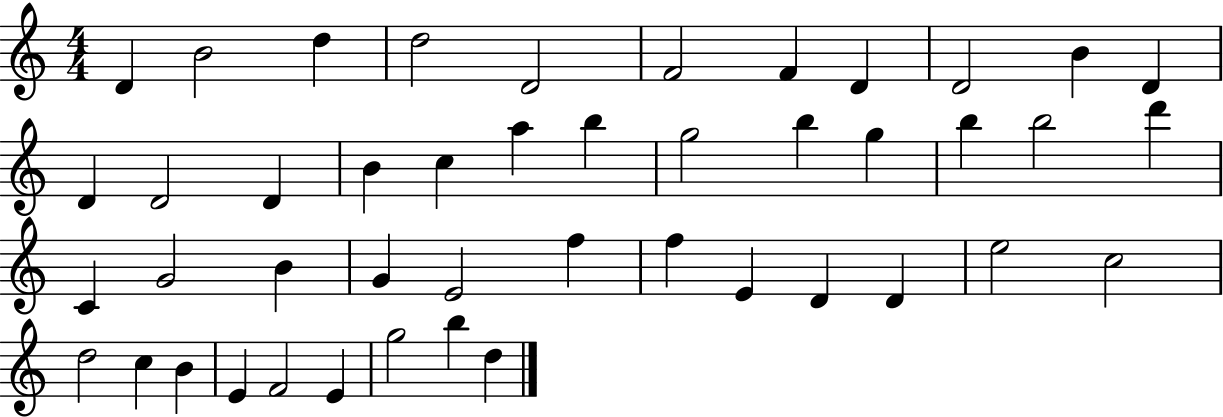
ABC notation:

X:1
T:
M:4/4
L:1/8
K:C
D2 B4 d2 | d4 D4 | F4 F2 D2 | D4 B2 D2 |
D2 D4 D2 | B2 c2 a2 b2 | g4 b2 g2 | b2 b4 d'2 |
C2 G4 B2 | G2 E4 f2 | f2 E2 D2 D2 | e4 c4 |
d4 c2 B2 | E2 F4 E2 | g4 b2 d2 |]